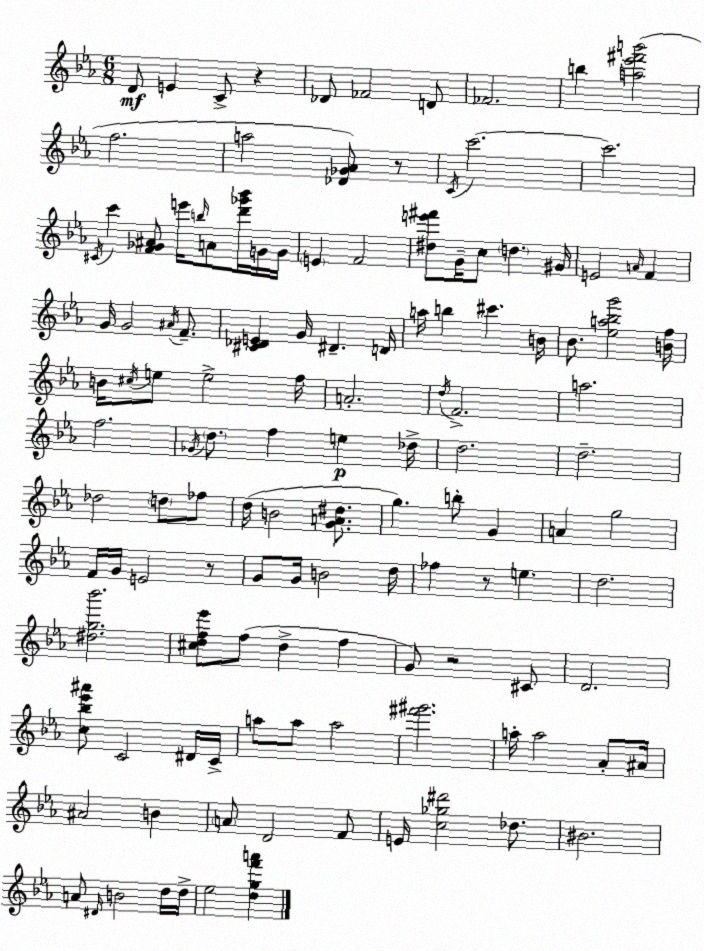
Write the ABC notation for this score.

X:1
T:
M:6/8
L:1/8
K:Eb
!mf!D =E2 !accent!C z2 | _D _F4 =D | _F6 | =b2 ([=ae'^f'=b']4 |
f6 | =a4 [_D_G_A]) z | {/C/2} c'6- | c'6 |
{/^C/2} =c'2 [F_G^A] =e'/2 {=b/2} =A [d'_g'_b']/2 =G/2 =G/2 | =E2 F4 | [^d=e'^f'] !tenuto!G/2 c =d3 ^G/2 | =E4 {=A/2} F2 |
G/2 G4 {/^A/2} !tenuto!F3/2 | [^C_D=E]2 G/2 !tenuto!^D3 =D/2 | =a/2 =b2 ^c'3 =B/2 | B3/2 [e=abg']4 [=Bf]/2 |
=B/2 {/^c/2} =e !accent!=e4 f/2 | .=A6 | {/d/2} !accent!F6 | =a6 |
f6 | {/_G/2} d3/2 f2 !p!=e2 !accent!_d/2 | d6 | !tenuto!d6 |
_d4 =d _f | (d/2 =B4 [G=A^d]3/2 | g3) .=b G2 | =A2 g4 |
F/2 G/2 =E4 z | G G/2 =B4 d/2 | _f2 z =e3 | d6 |
[^dgb']6 | [^cdfe'] (f !accent!d2 f2 | G) z4 ^C | D6 |
[cbe'^a'] C4 ^D/2 !accent!C/2 | =a =a =a4 | [^f'^g']6 | .=a/2 =a4 ._A ^A/2 |
^A4 =B2 | =A D4 F | =E/2 [c_g^d']4 _d3/2 | ^B6 |
=A {^D/2} =B4 =d/2 !accent!=d/2 | e4 [dgf'=a']2 |]